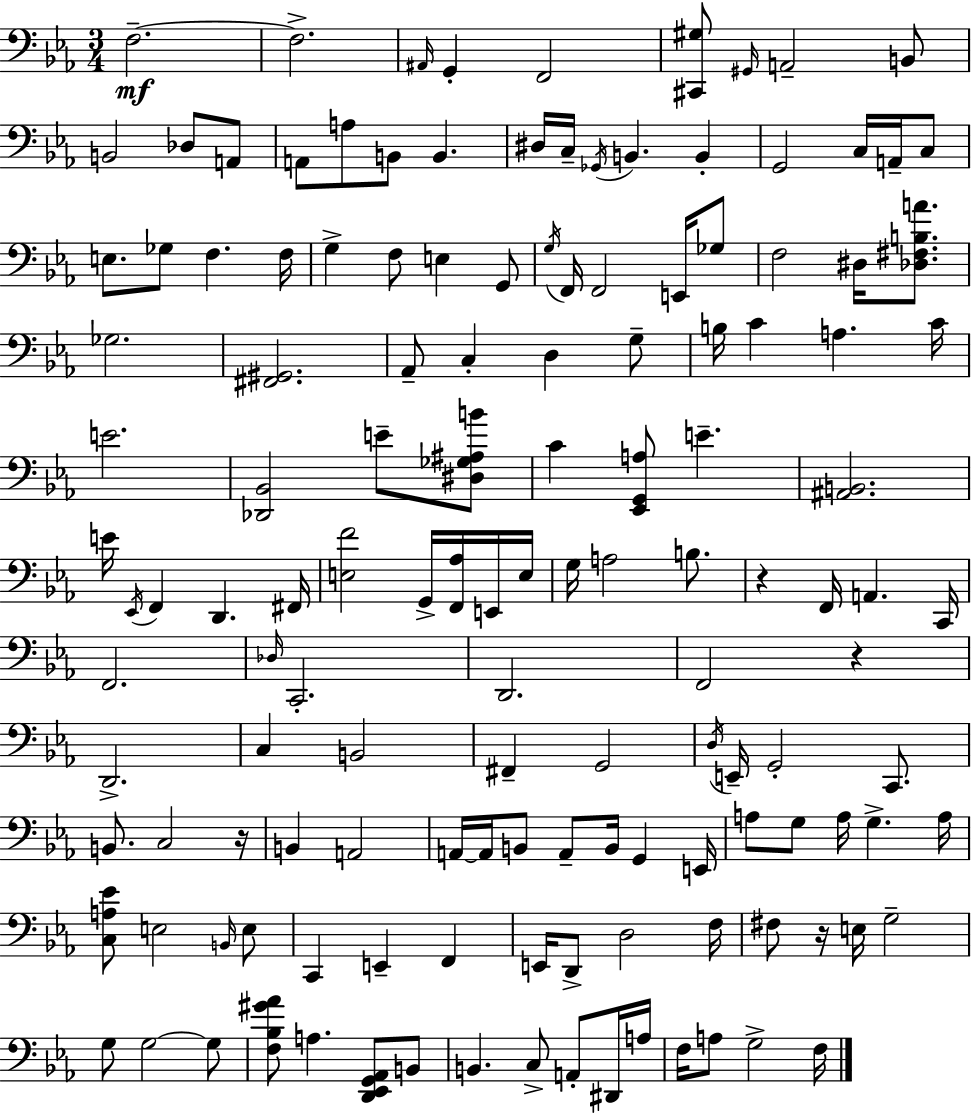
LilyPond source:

{
  \clef bass
  \numericTimeSignature
  \time 3/4
  \key c \minor
  f2.--~\mf | f2.-> | \grace { ais,16 } g,4-. f,2 | <cis, gis>8 \grace { gis,16 } a,2-- b,8 | \break b,2 des8 a,8 | a,8 a8 b,8 b,4. | dis16 c16-- \acciaccatura { ges,16 } b,4. b,4-. | g,2 c16 a,16-- c8 | \break e8. ges8 f4. f16 | g4-> f8 e4 g,8 | \acciaccatura { g16 } f,16 f,2 e,16 ges8 | f2 dis16 <des fis b a'>8. | \break ges2. | <fis, gis,>2. | aes,8-- c4-. d4 g8-- | b16 c'4 a4. c'16 | \break e'2. | <des, bes,>2 e'8-- <dis ges ais b'>8 | c'4 <ees, g, a>8 e'4.-- | <ais, b,>2. | \break e'16 \acciaccatura { ees,16 } f,4 d,4. fis,16 | <e f'>2 g,16-> <f, aes>16 e,16 e16 | g16 a2 b8. | r4 f,16 a,4. c,16 | \break f,2. | \grace { des16 } c,2.-. | d,2. | f,2 r4 | \break d,2.-> | c4 b,2 | fis,4-- g,2 | \acciaccatura { d16 } e,16-- g,2-. c,8. | \break b,8. c2 r16 | b,4 a,2 | a,16~ a,16 b,8 a,8-- b,16 g,4 e,16 | a8 g8 a16 g4.-> a16 | \break <c a ees'>8 e2 \grace { b,16 } e8 | c,4 e,4-- f,4 | e,16 d,8-> d2 f16 | fis8 r16 e16 g2-- | \break g8 g2~ g8 | <f bes gis' aes'>8 a4. <d, ees, g, aes,>8 b,8 | b,4. c8-> a,8-. dis,16 a16 | f16 a8 g2-> f16 | \break \bar "|."
}